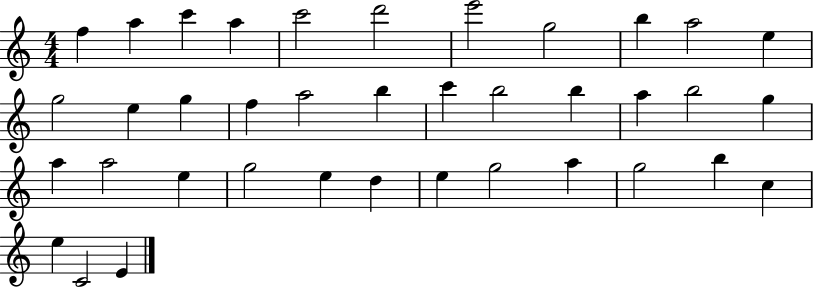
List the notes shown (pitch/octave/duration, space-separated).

F5/q A5/q C6/q A5/q C6/h D6/h E6/h G5/h B5/q A5/h E5/q G5/h E5/q G5/q F5/q A5/h B5/q C6/q B5/h B5/q A5/q B5/h G5/q A5/q A5/h E5/q G5/h E5/q D5/q E5/q G5/h A5/q G5/h B5/q C5/q E5/q C4/h E4/q